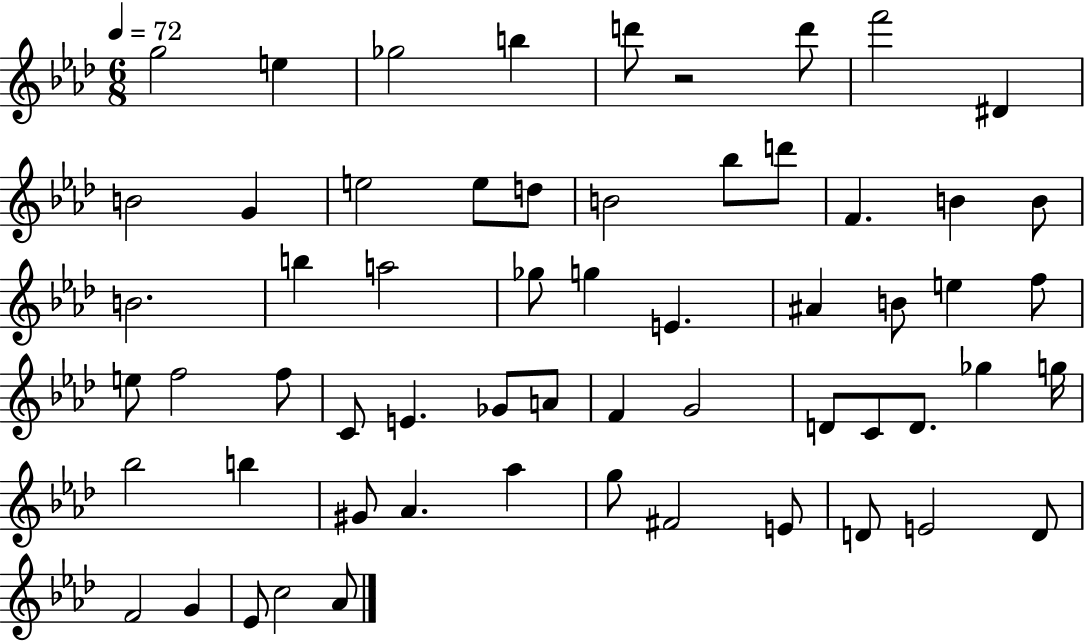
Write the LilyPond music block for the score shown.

{
  \clef treble
  \numericTimeSignature
  \time 6/8
  \key aes \major
  \tempo 4 = 72
  g''2 e''4 | ges''2 b''4 | d'''8 r2 d'''8 | f'''2 dis'4 | \break b'2 g'4 | e''2 e''8 d''8 | b'2 bes''8 d'''8 | f'4. b'4 b'8 | \break b'2. | b''4 a''2 | ges''8 g''4 e'4. | ais'4 b'8 e''4 f''8 | \break e''8 f''2 f''8 | c'8 e'4. ges'8 a'8 | f'4 g'2 | d'8 c'8 d'8. ges''4 g''16 | \break bes''2 b''4 | gis'8 aes'4. aes''4 | g''8 fis'2 e'8 | d'8 e'2 d'8 | \break f'2 g'4 | ees'8 c''2 aes'8 | \bar "|."
}